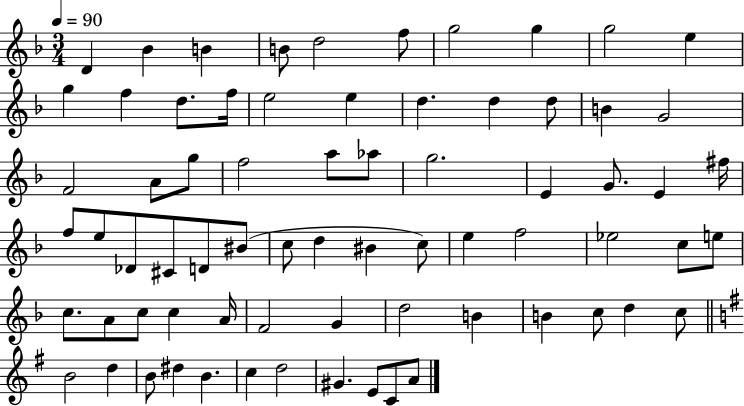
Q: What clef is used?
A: treble